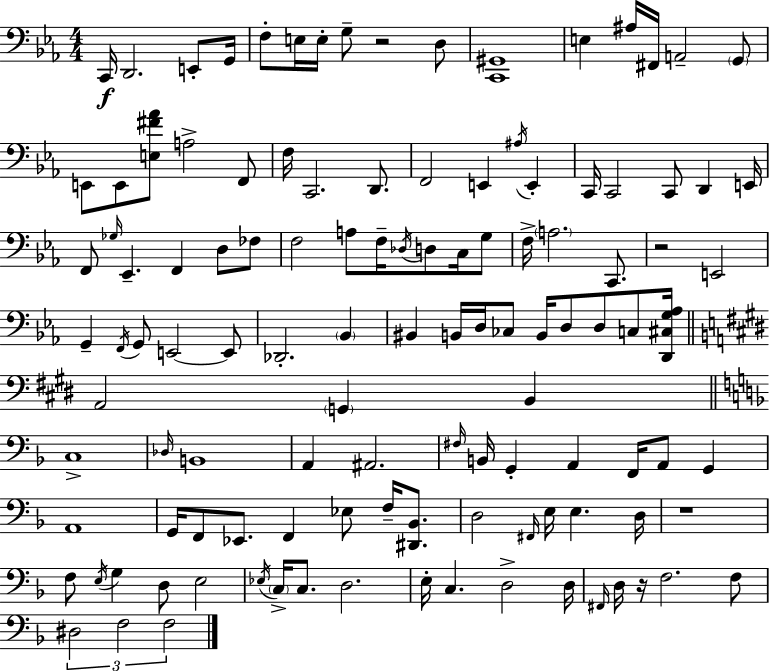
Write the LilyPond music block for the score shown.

{
  \clef bass
  \numericTimeSignature
  \time 4/4
  \key c \minor
  c,16\f d,2. e,8-. g,16 | f8-. e16 e16-. g8-- r2 d8 | <c, gis,>1 | e4 ais16 fis,16 a,2-- \parenthesize g,8 | \break e,8 e,8 <e fis' aes'>8 a2-> f,8 | f16 c,2. d,8. | f,2 e,4 \acciaccatura { ais16 } e,4-. | c,16 c,2 c,8 d,4 e,16 | \break f,8 \grace { ges16 } ees,4.-- f,4 d8 fes8 | f2 a8 f16-- \acciaccatura { des16 } d8 c16 g8 | f16-> \parenthesize a2. c,8. | r2 e,2 | \break g,4-- \acciaccatura { f,16 } g,8 e,2~ e,8 | des,2.-. \parenthesize bes,4 | bis,4 b,16 d16 ces8 b,16 d8 d8 c8 <d, cis g aes>16 | \bar "||" \break \key e \major a,2 \parenthesize g,4 b,4 | \bar "||" \break \key f \major c1-> | \grace { des16 } b,1 | a,4 ais,2. | \grace { fis16 } b,16 g,4-. a,4 f,16 a,8 g,4 | \break a,1 | g,16 f,8 ees,8. f,4 ees8 f16-- <dis, bes,>8. | d2 \grace { fis,16 } e16 e4. d16 | r1 | \break f8 \acciaccatura { e16 } g4 d8 e2 | \acciaccatura { ees16 } \parenthesize c16-> c8. d2. | e16-. c4. d2-> d16 | \grace { fis,16 } d16 r16 f2. f8 | \break \tuplet 3/2 { dis2 f2 f2 } | \bar "|."
}